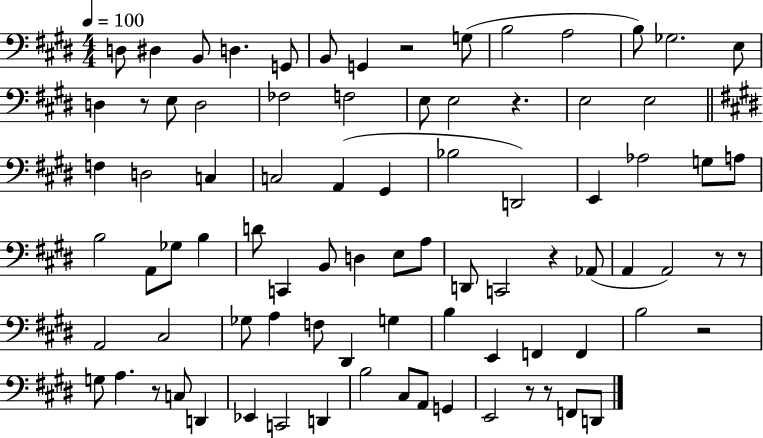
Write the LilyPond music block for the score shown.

{
  \clef bass
  \numericTimeSignature
  \time 4/4
  \key e \major
  \tempo 4 = 100
  d8 dis4 b,8 d4. g,8 | b,8 g,4 r2 g8( | b2 a2 | b8) ges2. e8 | \break d4 r8 e8 d2 | fes2 f2 | e8 e2 r4. | e2 e2 | \break \bar "||" \break \key e \major f4 d2 c4 | c2 a,4( gis,4 | bes2 d,2) | e,4 aes2 g8 a8 | \break b2 a,8 ges8 b4 | d'8 c,4 b,8 d4 e8 a8 | d,8 c,2 r4 aes,8( | a,4 a,2) r8 r8 | \break a,2 cis2 | ges8 a4 f8 dis,4 g4 | b4 e,4 f,4 f,4 | b2 r2 | \break g8 a4. r8 c8 d,4 | ees,4 c,2 d,4 | b2 cis8 a,8 g,4 | e,2 r8 r8 f,8 d,8 | \break \bar "|."
}